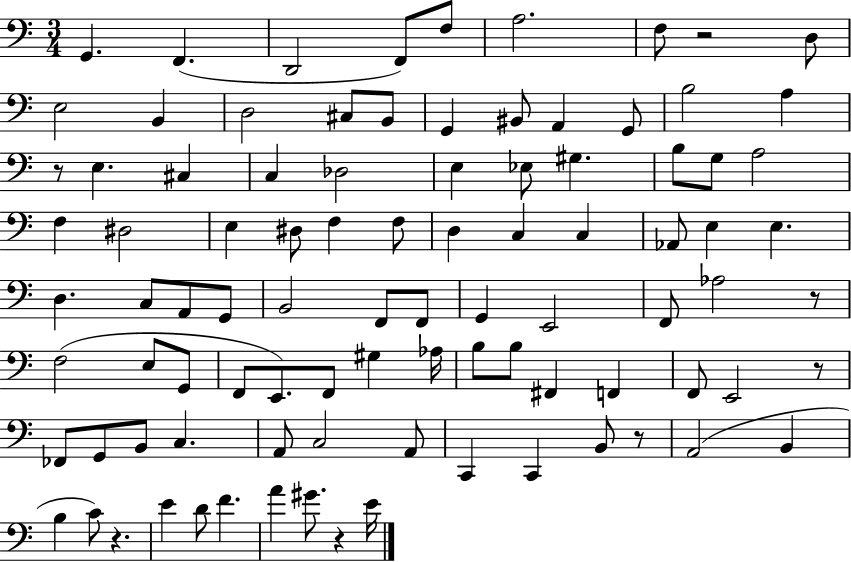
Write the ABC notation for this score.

X:1
T:
M:3/4
L:1/8
K:C clef=bass
G,,3 (F,,3 | D,,4 F,,) F, | A,6 | F, z4 D, |
E,4 B,,2 | D,4 ^C, B,, | G,,2 ^B,, A,,2 G,, | B,4 A,2 |
z E,3 ^C,2 | C,2 _D,4 | E,2 _E, ^G,3 | B, G, A,4 |
F,2 ^D,4 | E,2 ^D, F,2 F, | D,2 C,2 C,2 | _A,, E,2 E,3 |
D,3 C, A,, G,, | B,,4 F,, F,, | G,,2 E,,4 | F,, _A,4 z |
(F,4 E, G,, | F,, E,,3/2) F,, ^G,2 _A,/2 | B, B, ^F,,2 =F,,2 | F,, E,,4 z |
_F,, G,, B,, C,3 | A,, C,4 A,, | C,,2 C,,2 B,, z | (A,,4 B,,2 |
B,2 C) z3 | E2 D F3 | A2 ^G3/2 z2 E/2 |]